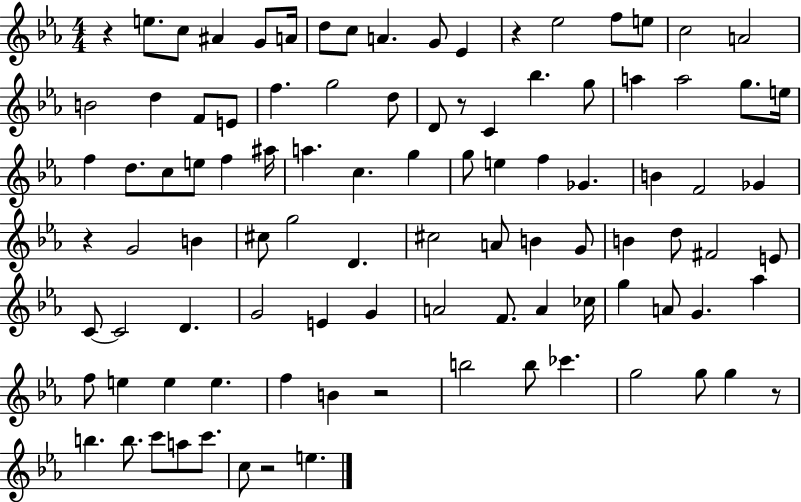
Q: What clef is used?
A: treble